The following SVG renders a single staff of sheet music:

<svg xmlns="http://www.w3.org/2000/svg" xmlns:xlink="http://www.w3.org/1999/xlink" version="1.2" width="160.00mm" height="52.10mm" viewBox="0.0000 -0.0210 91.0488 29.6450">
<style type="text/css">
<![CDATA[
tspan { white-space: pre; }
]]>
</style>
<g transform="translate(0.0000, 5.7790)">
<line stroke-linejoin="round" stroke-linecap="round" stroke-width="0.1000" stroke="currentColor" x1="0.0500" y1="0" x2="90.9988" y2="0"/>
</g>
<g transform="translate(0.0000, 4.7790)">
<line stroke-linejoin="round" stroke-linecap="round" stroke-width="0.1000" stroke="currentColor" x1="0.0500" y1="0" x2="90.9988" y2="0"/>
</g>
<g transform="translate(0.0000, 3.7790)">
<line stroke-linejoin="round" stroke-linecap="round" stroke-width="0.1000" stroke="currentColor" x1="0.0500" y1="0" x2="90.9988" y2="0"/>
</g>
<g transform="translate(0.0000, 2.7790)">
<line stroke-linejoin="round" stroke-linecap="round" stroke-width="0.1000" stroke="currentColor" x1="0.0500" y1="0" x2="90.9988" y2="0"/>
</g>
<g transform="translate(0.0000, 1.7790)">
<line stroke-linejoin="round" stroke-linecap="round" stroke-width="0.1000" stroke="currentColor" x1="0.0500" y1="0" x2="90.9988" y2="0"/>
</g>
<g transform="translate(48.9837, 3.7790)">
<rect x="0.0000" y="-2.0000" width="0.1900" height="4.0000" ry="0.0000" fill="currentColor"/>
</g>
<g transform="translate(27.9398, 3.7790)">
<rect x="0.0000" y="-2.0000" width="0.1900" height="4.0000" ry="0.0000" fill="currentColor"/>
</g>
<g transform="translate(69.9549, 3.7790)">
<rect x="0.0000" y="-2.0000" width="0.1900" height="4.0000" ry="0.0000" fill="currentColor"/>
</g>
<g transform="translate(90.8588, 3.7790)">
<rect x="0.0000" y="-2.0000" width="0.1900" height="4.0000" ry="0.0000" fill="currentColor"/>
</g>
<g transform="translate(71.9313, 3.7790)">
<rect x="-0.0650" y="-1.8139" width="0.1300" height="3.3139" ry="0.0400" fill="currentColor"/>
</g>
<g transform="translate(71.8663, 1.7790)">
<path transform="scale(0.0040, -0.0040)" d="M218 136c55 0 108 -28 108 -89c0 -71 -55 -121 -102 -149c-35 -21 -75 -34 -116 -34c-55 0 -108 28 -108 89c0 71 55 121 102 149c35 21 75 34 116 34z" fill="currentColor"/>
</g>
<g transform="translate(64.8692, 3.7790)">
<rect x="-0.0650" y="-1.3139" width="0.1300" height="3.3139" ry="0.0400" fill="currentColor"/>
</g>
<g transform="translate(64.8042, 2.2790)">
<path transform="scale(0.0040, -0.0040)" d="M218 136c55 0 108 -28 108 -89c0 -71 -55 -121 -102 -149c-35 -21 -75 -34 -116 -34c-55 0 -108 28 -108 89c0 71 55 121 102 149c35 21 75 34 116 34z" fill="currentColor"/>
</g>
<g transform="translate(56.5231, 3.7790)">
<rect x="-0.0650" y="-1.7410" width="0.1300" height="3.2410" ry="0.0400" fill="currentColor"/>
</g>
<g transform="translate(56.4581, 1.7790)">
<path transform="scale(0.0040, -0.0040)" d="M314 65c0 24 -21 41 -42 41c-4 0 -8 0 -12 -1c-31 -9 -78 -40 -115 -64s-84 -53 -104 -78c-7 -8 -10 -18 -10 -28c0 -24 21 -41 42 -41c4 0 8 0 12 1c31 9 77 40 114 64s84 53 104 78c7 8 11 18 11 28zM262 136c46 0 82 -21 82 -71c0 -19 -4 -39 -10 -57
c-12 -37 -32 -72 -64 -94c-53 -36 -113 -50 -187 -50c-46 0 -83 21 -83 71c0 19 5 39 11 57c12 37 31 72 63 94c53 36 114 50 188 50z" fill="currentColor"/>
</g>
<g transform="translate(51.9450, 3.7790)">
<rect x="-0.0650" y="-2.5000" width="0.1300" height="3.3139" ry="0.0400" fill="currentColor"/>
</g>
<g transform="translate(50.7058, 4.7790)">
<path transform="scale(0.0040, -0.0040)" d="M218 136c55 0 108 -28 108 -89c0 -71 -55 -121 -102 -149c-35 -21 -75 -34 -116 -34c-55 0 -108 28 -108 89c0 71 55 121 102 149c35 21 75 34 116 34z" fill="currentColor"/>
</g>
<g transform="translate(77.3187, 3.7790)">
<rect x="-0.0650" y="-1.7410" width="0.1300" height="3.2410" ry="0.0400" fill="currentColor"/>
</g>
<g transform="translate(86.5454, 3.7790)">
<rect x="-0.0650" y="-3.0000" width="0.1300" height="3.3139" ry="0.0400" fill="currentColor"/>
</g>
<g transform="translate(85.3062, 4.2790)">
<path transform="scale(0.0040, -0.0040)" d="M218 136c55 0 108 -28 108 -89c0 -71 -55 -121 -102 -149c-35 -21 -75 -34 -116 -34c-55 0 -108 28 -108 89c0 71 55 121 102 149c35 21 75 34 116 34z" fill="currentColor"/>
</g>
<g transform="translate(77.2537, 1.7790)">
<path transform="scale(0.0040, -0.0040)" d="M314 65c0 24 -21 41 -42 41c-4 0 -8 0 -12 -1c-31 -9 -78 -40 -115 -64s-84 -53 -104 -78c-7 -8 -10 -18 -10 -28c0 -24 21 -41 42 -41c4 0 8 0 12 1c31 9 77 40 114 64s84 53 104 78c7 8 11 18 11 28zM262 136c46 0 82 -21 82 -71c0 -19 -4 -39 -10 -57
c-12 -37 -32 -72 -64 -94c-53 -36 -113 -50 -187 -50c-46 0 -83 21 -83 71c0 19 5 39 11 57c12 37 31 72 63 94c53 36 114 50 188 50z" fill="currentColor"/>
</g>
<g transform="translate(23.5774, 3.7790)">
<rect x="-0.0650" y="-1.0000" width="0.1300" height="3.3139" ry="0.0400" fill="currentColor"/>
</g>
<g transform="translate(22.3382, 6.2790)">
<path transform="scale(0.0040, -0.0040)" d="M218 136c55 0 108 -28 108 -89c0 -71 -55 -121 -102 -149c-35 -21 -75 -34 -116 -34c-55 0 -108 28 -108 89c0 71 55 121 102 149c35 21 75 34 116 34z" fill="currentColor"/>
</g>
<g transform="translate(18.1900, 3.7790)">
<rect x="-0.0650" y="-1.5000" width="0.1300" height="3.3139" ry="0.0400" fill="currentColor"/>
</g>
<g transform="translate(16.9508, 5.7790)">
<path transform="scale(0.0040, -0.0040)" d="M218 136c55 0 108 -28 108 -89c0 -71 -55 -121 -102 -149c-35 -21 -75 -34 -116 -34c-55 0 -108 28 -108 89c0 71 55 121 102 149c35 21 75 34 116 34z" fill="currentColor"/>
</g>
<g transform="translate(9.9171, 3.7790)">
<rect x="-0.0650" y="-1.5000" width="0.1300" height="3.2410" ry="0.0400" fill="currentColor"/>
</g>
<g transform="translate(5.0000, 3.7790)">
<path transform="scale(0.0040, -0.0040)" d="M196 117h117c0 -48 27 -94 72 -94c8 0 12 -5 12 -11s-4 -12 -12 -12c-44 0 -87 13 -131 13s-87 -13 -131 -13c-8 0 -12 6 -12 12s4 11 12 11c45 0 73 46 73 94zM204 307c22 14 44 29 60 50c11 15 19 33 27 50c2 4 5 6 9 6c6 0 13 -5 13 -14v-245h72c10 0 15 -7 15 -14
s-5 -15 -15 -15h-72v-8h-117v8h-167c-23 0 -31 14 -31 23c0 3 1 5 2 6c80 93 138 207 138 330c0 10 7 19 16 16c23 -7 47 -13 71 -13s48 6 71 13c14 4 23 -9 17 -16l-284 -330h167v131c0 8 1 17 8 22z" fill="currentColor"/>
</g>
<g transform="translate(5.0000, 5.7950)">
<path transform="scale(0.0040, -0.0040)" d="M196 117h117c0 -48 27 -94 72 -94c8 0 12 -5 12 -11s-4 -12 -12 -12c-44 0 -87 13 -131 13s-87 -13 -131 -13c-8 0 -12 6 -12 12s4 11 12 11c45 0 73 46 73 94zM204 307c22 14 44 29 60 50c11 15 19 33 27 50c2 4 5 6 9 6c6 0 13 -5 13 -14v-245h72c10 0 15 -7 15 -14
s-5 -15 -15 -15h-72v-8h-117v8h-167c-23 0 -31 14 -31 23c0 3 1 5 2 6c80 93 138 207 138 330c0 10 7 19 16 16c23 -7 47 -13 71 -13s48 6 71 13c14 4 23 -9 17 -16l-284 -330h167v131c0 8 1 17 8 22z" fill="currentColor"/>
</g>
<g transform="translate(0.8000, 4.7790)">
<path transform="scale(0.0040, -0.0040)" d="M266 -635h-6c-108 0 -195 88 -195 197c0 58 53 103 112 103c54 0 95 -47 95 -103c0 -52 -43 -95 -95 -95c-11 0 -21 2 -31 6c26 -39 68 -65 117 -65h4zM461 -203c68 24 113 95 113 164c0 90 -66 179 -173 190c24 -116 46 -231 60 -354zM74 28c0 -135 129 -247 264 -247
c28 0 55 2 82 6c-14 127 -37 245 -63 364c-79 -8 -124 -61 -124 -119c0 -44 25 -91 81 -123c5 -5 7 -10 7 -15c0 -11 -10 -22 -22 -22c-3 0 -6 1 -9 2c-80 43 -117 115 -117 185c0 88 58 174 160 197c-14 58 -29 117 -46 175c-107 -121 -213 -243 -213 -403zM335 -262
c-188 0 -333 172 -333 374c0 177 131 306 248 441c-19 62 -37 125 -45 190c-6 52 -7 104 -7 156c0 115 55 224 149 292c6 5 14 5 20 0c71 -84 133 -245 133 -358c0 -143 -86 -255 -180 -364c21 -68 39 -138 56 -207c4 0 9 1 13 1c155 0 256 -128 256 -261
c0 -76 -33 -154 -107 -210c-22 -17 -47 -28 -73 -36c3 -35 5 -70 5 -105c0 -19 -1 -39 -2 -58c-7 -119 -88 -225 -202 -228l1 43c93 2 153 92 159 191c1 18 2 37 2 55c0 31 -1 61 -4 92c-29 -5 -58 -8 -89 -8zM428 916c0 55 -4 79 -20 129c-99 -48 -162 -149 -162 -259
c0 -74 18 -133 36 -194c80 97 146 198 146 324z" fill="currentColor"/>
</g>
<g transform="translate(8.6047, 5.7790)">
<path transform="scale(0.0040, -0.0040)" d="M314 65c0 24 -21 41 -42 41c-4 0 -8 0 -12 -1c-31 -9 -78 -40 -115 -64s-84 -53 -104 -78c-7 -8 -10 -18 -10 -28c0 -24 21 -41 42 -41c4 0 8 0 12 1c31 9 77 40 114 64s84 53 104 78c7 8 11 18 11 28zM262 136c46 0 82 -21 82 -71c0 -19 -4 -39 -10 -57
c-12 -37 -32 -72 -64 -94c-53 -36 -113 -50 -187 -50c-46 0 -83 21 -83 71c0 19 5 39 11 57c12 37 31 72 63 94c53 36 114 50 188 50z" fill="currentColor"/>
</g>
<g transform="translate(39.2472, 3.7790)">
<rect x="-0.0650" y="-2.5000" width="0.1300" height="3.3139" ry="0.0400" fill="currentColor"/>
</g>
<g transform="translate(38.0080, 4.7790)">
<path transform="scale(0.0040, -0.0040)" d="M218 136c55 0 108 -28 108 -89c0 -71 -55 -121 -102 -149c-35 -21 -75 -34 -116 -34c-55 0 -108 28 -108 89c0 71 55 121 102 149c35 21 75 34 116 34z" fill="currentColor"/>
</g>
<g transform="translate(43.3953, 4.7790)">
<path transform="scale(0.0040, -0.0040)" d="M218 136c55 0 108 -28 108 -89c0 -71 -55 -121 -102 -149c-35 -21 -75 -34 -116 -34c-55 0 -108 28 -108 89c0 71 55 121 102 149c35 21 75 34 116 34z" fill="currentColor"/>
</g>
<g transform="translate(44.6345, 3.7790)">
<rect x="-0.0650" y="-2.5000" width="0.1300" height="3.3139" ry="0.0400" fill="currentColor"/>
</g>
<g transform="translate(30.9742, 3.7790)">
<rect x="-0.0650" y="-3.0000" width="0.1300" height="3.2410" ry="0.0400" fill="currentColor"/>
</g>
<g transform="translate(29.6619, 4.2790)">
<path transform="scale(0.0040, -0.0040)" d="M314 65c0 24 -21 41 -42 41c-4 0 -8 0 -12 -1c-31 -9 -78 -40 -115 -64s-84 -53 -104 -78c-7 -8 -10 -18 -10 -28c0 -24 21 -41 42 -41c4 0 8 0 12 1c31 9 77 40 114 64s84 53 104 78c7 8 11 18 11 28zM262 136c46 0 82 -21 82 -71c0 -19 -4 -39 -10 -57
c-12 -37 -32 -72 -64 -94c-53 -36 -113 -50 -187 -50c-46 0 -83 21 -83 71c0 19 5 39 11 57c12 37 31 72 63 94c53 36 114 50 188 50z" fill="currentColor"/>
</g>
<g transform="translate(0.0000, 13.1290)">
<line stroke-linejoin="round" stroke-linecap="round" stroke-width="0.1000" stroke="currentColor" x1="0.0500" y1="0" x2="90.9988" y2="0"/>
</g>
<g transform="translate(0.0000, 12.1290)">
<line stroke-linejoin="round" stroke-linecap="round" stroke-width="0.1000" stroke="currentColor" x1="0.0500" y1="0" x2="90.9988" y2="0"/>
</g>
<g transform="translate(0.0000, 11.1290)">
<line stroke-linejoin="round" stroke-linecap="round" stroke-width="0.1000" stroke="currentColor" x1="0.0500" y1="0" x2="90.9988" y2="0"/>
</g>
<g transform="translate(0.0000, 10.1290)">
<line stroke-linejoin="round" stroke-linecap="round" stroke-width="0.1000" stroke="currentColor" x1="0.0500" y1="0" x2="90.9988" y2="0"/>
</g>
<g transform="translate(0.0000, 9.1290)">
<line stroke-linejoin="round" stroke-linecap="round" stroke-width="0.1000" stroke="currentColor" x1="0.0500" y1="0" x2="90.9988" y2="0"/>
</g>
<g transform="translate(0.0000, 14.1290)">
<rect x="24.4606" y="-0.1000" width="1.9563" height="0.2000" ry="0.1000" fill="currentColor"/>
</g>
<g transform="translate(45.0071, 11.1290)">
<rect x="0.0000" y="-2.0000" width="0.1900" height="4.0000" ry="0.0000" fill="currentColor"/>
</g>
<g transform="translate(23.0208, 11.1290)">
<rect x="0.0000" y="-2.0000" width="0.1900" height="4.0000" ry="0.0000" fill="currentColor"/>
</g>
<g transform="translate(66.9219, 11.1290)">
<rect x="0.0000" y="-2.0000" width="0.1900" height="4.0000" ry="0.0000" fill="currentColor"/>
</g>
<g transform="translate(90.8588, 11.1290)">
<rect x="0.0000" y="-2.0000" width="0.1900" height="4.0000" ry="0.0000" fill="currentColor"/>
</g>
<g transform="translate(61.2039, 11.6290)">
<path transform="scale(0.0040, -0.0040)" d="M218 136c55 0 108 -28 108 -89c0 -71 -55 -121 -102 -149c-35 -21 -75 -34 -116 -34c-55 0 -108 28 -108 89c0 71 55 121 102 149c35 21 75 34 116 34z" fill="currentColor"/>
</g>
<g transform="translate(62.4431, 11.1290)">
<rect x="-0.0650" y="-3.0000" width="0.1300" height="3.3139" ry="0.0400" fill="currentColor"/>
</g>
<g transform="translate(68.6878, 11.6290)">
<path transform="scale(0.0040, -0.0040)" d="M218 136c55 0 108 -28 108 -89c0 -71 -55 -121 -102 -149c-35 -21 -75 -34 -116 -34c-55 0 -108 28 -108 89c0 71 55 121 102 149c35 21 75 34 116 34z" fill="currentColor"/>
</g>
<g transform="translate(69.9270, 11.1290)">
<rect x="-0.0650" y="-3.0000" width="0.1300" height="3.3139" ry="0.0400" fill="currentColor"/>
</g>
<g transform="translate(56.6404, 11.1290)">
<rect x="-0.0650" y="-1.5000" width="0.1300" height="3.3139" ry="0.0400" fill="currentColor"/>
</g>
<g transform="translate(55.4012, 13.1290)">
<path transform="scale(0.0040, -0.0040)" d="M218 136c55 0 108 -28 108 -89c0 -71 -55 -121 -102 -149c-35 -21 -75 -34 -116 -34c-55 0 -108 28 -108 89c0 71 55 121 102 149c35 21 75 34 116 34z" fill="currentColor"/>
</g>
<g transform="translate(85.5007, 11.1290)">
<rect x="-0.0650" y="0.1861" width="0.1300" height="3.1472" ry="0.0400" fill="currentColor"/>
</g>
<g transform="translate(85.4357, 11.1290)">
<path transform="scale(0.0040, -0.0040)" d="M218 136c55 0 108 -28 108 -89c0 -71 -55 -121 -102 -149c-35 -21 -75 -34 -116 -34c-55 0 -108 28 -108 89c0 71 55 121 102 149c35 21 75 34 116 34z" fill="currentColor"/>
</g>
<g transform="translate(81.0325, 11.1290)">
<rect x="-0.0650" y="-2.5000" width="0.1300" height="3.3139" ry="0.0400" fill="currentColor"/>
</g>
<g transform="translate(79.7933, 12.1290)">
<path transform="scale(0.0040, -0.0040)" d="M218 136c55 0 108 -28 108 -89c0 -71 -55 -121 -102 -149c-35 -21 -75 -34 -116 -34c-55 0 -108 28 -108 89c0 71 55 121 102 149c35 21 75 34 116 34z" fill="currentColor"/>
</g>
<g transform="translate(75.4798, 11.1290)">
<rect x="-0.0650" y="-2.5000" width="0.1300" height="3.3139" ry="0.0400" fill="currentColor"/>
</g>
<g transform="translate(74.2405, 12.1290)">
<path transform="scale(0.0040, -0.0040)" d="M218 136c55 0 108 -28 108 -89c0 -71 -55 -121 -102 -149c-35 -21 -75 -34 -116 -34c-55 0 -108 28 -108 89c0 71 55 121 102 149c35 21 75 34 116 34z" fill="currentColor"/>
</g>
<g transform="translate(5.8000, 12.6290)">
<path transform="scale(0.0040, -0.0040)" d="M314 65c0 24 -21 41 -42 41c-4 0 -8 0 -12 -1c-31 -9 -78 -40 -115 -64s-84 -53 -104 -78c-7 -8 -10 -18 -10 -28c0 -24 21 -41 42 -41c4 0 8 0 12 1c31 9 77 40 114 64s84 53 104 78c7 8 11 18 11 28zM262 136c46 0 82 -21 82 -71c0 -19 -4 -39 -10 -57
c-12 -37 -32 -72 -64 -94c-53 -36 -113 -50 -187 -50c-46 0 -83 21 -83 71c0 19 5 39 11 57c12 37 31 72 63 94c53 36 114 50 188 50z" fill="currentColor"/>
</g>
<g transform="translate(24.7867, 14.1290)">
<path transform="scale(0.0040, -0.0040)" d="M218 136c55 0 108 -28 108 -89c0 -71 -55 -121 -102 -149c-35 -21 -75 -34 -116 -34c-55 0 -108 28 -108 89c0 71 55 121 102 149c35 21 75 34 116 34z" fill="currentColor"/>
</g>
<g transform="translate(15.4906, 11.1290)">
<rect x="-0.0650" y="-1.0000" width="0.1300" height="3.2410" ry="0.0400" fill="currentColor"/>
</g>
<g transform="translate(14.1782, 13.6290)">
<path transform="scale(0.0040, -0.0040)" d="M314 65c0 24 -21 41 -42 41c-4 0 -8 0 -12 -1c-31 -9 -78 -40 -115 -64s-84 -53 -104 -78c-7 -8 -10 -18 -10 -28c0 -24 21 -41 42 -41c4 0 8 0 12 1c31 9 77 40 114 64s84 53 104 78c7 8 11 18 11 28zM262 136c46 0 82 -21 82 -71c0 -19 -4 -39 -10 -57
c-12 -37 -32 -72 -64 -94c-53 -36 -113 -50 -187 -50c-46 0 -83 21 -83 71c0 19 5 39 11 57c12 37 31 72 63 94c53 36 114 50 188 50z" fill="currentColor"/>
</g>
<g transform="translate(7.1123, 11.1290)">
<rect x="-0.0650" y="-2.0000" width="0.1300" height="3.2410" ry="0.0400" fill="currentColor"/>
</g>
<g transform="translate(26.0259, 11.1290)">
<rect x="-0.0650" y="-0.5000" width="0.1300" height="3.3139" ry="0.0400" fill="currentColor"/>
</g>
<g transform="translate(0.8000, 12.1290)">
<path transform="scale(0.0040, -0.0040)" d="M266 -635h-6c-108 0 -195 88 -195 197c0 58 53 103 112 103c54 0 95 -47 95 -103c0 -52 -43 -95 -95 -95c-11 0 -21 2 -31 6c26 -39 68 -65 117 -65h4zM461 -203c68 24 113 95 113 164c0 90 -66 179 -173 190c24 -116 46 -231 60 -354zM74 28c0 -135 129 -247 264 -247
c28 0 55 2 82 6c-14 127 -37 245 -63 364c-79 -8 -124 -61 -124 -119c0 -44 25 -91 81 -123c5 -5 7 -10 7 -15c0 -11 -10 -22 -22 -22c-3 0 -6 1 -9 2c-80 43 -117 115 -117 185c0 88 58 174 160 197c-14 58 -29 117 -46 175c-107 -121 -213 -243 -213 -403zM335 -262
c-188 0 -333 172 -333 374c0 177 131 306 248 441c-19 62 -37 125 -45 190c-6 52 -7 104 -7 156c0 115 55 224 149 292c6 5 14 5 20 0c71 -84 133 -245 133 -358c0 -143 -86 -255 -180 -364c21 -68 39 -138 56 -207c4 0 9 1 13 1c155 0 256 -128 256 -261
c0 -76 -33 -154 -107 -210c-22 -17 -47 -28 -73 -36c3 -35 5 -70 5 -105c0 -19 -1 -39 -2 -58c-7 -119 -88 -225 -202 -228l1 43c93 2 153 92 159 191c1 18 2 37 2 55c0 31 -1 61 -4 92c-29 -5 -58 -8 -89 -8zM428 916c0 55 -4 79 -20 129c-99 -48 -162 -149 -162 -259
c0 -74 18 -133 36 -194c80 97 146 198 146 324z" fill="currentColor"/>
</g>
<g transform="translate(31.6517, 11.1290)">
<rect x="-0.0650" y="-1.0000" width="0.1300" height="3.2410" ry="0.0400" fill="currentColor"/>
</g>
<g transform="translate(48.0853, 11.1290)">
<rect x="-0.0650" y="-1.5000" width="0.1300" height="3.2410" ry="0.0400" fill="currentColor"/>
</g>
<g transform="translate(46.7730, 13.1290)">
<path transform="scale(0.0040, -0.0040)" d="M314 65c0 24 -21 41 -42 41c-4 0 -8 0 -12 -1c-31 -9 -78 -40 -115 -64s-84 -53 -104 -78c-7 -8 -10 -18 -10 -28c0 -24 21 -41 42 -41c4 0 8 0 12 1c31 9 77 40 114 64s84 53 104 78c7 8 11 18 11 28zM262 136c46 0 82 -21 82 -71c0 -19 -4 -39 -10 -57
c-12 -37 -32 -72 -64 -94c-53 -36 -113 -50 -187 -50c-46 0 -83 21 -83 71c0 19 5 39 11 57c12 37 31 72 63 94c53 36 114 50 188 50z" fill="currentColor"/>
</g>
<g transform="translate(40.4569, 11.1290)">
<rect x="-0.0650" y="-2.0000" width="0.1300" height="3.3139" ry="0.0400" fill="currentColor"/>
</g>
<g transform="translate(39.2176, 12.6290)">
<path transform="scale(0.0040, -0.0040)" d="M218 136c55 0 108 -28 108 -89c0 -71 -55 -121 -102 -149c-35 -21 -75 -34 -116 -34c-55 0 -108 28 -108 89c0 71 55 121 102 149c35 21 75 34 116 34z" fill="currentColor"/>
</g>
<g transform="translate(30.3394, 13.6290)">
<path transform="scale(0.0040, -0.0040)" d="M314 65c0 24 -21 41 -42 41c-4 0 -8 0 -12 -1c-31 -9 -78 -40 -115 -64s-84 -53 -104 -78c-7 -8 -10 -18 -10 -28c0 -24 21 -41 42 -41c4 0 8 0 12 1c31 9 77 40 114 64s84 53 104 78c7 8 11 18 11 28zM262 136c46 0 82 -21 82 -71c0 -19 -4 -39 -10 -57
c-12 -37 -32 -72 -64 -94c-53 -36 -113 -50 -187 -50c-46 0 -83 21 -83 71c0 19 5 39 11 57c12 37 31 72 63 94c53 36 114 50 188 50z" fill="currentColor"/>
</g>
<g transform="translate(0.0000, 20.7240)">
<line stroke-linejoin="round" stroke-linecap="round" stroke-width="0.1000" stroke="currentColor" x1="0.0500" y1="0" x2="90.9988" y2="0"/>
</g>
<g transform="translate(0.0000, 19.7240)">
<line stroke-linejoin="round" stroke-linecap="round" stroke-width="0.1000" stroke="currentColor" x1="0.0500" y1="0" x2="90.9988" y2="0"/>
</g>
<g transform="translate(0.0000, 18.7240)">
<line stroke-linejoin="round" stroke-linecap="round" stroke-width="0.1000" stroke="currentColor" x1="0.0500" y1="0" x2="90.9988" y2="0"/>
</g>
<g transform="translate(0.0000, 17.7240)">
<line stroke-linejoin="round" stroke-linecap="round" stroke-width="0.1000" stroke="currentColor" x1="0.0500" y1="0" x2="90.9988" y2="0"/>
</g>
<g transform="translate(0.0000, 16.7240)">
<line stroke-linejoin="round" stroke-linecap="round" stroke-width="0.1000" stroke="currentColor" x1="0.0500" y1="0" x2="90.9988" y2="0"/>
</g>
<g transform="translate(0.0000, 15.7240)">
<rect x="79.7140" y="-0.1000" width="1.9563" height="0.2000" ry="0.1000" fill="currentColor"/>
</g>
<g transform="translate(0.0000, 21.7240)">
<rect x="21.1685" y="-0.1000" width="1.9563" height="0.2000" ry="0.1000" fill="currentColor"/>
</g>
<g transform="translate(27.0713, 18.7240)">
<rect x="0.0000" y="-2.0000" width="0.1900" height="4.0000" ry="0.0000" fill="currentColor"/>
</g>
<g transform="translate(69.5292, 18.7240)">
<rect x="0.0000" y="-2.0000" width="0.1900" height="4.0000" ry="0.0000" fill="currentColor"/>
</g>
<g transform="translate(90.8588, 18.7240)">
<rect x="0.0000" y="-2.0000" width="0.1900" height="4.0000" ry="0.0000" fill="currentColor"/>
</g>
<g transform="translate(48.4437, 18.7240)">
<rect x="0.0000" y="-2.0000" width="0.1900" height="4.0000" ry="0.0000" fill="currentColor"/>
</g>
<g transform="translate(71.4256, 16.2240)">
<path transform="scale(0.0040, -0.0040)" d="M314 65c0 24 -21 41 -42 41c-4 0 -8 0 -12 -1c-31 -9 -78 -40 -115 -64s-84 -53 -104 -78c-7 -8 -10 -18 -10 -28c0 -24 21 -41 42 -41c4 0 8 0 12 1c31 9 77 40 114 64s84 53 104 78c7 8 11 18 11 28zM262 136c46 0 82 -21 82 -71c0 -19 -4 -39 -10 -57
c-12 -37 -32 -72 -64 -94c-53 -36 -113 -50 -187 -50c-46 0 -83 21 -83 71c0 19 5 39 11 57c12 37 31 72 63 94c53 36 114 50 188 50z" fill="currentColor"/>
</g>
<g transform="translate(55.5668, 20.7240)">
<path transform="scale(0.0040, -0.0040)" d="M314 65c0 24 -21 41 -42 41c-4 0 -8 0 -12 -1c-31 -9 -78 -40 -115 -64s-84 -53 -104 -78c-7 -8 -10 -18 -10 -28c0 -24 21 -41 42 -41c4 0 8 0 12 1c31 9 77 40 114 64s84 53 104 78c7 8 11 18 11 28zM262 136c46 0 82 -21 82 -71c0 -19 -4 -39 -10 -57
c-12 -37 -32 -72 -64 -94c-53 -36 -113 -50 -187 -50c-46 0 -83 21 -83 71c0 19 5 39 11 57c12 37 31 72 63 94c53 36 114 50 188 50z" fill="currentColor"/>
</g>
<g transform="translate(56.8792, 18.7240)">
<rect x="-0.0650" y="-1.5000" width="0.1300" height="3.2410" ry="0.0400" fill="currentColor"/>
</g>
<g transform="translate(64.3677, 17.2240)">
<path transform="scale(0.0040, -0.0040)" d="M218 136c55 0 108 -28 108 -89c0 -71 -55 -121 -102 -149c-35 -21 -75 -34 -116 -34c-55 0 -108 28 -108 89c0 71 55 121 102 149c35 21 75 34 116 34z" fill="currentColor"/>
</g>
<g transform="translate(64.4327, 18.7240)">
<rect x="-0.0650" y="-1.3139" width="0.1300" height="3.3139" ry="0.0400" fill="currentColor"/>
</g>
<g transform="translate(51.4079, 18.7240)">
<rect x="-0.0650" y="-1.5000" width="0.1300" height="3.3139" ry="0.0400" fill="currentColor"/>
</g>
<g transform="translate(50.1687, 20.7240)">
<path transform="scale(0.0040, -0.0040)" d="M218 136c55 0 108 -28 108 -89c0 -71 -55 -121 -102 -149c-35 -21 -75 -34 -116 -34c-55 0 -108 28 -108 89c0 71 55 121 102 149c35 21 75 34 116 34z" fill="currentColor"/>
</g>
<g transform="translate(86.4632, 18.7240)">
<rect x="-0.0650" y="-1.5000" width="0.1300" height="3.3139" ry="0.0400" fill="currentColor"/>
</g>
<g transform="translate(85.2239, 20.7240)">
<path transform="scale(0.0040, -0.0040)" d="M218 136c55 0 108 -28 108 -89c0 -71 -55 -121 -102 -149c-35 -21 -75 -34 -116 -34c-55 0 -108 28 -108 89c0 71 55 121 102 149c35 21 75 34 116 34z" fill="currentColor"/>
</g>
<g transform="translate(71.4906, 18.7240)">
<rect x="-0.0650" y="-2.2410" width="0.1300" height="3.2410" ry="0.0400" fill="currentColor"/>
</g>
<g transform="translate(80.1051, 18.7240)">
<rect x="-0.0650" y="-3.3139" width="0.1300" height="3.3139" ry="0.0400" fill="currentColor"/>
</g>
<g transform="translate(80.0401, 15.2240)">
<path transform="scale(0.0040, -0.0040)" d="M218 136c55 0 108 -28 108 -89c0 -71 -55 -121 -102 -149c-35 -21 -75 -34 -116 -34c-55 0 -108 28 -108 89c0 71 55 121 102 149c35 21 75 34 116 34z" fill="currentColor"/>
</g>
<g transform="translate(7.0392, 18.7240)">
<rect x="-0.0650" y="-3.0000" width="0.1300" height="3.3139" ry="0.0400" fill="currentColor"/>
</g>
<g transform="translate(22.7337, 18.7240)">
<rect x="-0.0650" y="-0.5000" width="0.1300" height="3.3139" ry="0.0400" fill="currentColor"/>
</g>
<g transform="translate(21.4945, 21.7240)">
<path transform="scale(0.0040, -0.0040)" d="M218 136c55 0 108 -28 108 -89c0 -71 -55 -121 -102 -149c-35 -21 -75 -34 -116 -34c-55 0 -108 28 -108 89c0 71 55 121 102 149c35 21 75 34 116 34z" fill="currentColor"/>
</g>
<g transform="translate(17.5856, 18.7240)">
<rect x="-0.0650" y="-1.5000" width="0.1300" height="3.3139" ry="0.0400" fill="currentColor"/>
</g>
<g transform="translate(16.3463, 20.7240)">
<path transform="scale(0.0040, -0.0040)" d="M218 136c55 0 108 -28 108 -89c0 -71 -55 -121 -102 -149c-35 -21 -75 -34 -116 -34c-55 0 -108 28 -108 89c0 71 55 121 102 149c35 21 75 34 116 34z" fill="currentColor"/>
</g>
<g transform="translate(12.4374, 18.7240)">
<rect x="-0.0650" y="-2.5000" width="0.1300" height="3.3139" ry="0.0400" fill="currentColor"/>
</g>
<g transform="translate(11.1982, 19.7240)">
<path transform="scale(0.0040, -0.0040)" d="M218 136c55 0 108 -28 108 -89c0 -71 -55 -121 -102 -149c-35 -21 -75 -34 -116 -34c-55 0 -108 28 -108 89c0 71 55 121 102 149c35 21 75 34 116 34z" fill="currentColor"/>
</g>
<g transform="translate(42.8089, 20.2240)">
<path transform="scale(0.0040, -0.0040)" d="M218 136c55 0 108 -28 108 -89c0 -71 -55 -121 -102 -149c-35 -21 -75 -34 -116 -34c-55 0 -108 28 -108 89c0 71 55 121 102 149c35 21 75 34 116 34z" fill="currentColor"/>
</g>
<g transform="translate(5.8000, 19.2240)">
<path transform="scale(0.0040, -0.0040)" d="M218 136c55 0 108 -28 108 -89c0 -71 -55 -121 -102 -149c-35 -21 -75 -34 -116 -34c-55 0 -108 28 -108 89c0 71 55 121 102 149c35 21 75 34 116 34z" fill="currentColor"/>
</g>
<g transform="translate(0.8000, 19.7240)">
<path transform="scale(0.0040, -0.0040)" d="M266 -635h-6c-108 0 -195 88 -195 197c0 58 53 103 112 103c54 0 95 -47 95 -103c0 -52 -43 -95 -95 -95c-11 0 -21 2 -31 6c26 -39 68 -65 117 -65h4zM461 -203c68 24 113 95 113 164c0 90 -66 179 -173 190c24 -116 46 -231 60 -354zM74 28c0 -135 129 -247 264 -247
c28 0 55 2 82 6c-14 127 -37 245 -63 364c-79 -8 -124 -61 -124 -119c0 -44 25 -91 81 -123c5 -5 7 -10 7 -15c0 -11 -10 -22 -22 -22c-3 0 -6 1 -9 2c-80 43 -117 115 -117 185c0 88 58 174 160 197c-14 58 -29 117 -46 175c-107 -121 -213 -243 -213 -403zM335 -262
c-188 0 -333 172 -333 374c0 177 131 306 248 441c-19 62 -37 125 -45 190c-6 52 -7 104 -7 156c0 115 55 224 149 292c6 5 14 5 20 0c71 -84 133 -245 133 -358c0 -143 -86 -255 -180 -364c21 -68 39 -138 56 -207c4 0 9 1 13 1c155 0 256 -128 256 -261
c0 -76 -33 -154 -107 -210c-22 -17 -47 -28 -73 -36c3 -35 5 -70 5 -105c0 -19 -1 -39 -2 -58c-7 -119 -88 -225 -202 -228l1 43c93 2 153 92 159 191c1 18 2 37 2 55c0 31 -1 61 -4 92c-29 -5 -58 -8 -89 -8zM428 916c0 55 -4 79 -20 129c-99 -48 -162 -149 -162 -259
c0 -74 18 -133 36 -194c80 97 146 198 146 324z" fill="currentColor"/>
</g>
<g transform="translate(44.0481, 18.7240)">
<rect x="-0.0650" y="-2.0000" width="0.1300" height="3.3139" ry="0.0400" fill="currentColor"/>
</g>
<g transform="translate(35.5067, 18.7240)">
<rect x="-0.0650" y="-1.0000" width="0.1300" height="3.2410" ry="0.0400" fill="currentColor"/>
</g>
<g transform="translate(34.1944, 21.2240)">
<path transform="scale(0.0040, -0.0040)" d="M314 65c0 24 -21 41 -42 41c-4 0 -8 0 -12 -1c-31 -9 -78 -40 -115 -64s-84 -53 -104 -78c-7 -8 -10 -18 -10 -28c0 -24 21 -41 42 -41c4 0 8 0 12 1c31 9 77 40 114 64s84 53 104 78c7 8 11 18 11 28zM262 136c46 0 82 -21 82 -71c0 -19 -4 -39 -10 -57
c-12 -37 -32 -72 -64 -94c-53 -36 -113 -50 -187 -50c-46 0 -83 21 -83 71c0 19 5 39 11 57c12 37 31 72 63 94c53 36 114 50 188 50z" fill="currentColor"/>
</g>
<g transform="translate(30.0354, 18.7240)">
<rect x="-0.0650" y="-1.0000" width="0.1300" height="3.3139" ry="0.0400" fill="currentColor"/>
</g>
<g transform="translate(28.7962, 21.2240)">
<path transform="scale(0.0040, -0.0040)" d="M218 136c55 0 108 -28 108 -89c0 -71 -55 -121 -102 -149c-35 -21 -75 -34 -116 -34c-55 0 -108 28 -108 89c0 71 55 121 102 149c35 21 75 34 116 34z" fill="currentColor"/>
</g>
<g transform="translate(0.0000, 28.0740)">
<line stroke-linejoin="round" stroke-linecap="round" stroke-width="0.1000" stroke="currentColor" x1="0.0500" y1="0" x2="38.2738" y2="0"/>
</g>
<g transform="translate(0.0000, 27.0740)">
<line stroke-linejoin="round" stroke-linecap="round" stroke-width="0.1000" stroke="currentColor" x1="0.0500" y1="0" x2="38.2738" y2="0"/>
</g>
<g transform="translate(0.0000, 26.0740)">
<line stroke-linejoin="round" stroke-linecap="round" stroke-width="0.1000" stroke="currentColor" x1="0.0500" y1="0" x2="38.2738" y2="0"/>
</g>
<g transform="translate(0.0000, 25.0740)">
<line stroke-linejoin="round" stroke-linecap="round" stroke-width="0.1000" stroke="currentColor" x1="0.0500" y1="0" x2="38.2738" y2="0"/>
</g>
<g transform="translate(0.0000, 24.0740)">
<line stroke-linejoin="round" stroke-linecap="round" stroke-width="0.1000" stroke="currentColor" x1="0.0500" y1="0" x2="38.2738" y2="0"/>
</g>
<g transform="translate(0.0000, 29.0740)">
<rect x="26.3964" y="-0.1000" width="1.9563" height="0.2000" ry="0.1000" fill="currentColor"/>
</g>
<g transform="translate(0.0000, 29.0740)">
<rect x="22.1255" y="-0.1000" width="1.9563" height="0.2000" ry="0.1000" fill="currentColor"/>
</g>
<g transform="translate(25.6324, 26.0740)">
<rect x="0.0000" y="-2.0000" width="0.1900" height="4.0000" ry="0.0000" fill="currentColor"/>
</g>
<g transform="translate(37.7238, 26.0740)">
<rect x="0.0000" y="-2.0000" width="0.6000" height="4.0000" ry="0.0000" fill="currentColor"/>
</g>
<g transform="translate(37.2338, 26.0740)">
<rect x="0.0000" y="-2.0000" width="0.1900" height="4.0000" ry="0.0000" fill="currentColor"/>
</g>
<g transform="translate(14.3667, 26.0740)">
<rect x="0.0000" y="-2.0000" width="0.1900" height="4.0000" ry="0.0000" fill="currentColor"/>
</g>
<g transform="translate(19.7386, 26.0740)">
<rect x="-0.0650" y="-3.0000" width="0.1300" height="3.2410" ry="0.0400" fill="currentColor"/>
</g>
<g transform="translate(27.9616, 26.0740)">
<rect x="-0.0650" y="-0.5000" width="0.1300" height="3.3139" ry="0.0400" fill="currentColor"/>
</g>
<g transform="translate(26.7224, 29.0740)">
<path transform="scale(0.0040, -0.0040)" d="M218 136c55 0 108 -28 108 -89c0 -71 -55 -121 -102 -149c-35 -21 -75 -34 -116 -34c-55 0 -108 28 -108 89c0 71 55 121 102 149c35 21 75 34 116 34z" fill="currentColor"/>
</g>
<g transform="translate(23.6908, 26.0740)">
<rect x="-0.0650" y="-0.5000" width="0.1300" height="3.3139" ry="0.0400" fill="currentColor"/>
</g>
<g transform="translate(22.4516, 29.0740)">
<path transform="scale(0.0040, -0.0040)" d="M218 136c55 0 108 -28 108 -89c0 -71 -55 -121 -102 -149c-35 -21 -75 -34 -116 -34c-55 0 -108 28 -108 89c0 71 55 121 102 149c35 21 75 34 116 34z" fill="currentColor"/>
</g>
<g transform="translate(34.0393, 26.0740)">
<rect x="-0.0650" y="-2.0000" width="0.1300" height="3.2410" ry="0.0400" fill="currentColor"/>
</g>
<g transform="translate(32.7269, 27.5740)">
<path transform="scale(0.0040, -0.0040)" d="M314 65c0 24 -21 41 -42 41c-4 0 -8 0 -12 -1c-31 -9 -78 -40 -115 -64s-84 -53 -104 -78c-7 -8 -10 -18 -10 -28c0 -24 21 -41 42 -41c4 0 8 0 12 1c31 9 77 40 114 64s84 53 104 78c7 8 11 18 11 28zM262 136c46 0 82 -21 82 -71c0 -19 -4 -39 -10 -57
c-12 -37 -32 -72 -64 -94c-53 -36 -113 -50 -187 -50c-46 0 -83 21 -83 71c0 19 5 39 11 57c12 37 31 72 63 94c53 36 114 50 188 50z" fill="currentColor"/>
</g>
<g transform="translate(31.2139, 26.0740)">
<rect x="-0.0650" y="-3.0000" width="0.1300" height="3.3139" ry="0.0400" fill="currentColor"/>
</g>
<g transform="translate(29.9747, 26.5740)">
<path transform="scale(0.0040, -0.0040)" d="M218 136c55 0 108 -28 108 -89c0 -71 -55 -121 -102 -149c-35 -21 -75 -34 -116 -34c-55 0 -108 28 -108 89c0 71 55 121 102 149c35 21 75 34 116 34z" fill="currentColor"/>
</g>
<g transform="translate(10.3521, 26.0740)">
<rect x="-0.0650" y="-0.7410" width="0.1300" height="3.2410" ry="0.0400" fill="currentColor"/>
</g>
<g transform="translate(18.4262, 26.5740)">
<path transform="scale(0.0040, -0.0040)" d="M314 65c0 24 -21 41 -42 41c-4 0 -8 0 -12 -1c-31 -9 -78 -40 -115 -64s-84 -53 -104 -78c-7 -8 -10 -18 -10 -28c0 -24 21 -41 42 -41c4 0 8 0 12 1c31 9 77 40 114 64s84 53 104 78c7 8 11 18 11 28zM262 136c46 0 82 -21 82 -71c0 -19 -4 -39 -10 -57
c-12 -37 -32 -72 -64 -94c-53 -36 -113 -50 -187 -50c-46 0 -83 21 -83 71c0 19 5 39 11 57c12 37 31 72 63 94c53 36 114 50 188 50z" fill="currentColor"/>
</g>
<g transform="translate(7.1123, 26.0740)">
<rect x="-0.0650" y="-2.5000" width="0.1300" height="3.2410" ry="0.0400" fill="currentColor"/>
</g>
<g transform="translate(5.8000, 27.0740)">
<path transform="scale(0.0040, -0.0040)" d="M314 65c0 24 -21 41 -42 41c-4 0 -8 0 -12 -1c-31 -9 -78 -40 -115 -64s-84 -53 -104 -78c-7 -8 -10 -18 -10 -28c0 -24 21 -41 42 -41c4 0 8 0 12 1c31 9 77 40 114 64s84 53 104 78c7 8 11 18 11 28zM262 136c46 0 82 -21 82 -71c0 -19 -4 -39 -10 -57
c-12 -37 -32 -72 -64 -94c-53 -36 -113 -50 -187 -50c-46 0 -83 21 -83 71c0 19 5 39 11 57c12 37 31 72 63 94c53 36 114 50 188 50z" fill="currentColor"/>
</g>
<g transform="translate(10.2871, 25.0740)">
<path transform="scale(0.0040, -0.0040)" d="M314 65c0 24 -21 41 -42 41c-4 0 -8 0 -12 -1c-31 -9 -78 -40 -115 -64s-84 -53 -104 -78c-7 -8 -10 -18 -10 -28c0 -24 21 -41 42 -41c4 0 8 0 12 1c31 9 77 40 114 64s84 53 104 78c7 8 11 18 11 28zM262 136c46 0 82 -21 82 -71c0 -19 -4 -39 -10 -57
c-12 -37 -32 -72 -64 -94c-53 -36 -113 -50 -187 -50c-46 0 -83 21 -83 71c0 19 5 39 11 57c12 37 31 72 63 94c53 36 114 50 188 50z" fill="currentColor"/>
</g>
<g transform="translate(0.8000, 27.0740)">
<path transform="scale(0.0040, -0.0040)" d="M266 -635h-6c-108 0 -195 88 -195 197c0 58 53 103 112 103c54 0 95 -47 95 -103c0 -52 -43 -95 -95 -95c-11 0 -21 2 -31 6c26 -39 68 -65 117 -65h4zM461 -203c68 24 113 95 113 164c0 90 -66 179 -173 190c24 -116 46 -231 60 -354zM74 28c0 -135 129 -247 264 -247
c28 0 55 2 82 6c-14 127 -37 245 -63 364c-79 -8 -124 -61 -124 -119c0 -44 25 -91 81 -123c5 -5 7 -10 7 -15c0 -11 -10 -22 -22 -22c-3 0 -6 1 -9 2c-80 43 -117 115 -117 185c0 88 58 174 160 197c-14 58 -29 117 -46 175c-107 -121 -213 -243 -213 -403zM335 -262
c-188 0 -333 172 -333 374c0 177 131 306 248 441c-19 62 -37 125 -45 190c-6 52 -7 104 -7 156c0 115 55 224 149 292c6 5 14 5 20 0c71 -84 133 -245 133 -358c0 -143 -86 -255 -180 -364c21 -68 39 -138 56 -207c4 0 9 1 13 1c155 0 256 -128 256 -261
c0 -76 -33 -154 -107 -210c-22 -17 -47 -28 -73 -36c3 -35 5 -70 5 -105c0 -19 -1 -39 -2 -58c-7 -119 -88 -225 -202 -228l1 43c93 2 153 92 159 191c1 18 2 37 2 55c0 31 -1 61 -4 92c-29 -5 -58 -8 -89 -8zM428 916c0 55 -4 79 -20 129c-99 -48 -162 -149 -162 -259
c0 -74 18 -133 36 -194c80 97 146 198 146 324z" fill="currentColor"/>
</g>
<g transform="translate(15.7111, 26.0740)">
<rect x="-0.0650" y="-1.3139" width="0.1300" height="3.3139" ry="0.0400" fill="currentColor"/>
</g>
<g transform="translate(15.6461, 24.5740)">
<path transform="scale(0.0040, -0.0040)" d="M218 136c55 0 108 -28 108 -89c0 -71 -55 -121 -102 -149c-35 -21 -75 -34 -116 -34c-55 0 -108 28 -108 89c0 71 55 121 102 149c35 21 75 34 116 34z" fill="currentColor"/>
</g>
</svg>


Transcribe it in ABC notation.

X:1
T:
M:4/4
L:1/8
K:C
E4 E2 D2 | A4 G2 G2 | G2 f4 e2 | f2 f4 A2 |
F4 D4 | C2 D4 F2 | E4 E2 A2 | A2 G2 G2 B2 |
A2 G2 E2 C2 | D2 D4 F2 | E2 E4 e2 | g4 b2 E2 |
G4 d4 | e2 A4 C2 | C2 A2 F4 |]